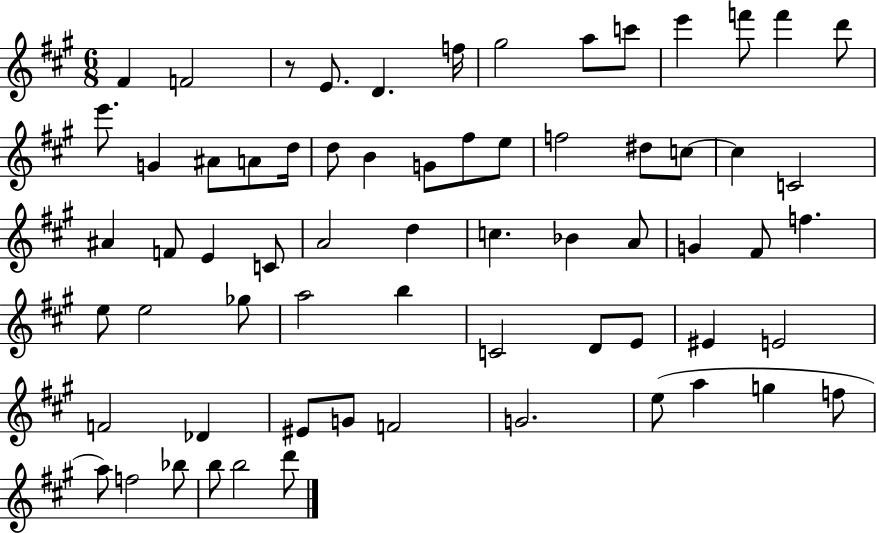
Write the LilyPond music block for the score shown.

{
  \clef treble
  \numericTimeSignature
  \time 6/8
  \key a \major
  fis'4 f'2 | r8 e'8. d'4. f''16 | gis''2 a''8 c'''8 | e'''4 f'''8 f'''4 d'''8 | \break e'''8. g'4 ais'8 a'8 d''16 | d''8 b'4 g'8 fis''8 e''8 | f''2 dis''8 c''8~ | c''4 c'2 | \break ais'4 f'8 e'4 c'8 | a'2 d''4 | c''4. bes'4 a'8 | g'4 fis'8 f''4. | \break e''8 e''2 ges''8 | a''2 b''4 | c'2 d'8 e'8 | eis'4 e'2 | \break f'2 des'4 | eis'8 g'8 f'2 | g'2. | e''8( a''4 g''4 f''8 | \break a''8) f''2 bes''8 | b''8 b''2 d'''8 | \bar "|."
}